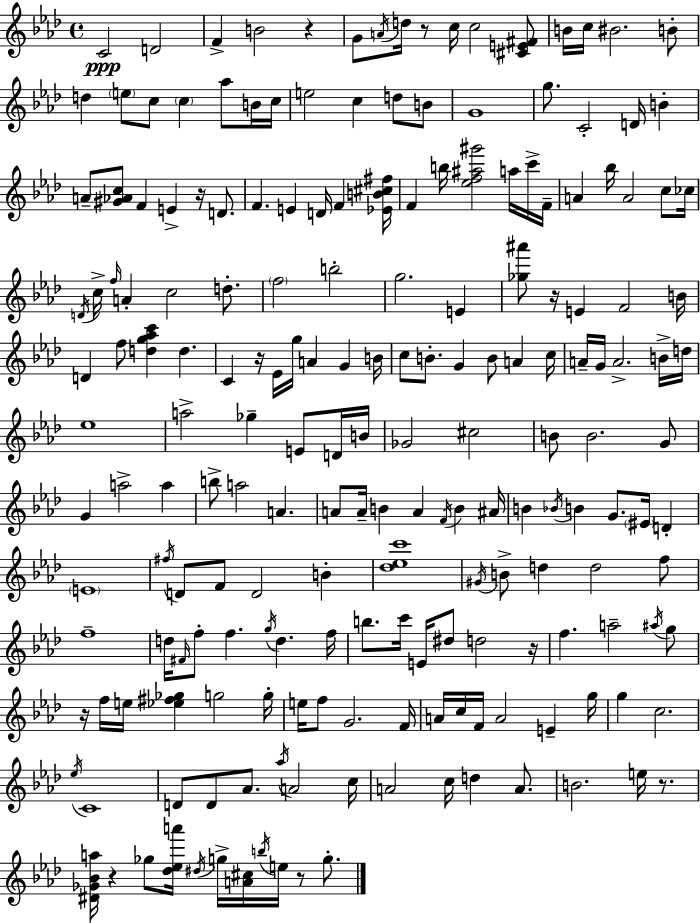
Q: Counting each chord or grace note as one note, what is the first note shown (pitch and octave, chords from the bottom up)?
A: C4